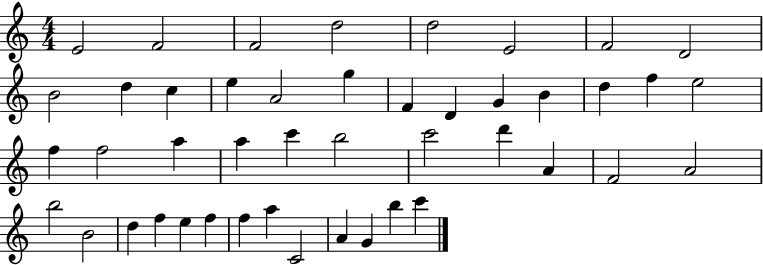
E4/h F4/h F4/h D5/h D5/h E4/h F4/h D4/h B4/h D5/q C5/q E5/q A4/h G5/q F4/q D4/q G4/q B4/q D5/q F5/q E5/h F5/q F5/h A5/q A5/q C6/q B5/h C6/h D6/q A4/q F4/h A4/h B5/h B4/h D5/q F5/q E5/q F5/q F5/q A5/q C4/h A4/q G4/q B5/q C6/q